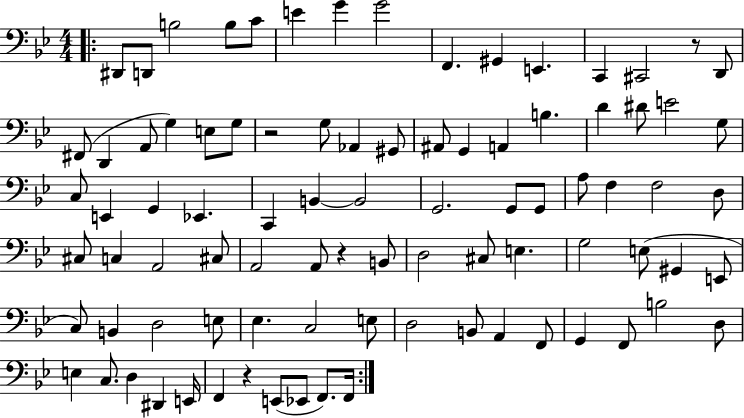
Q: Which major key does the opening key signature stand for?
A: Bb major